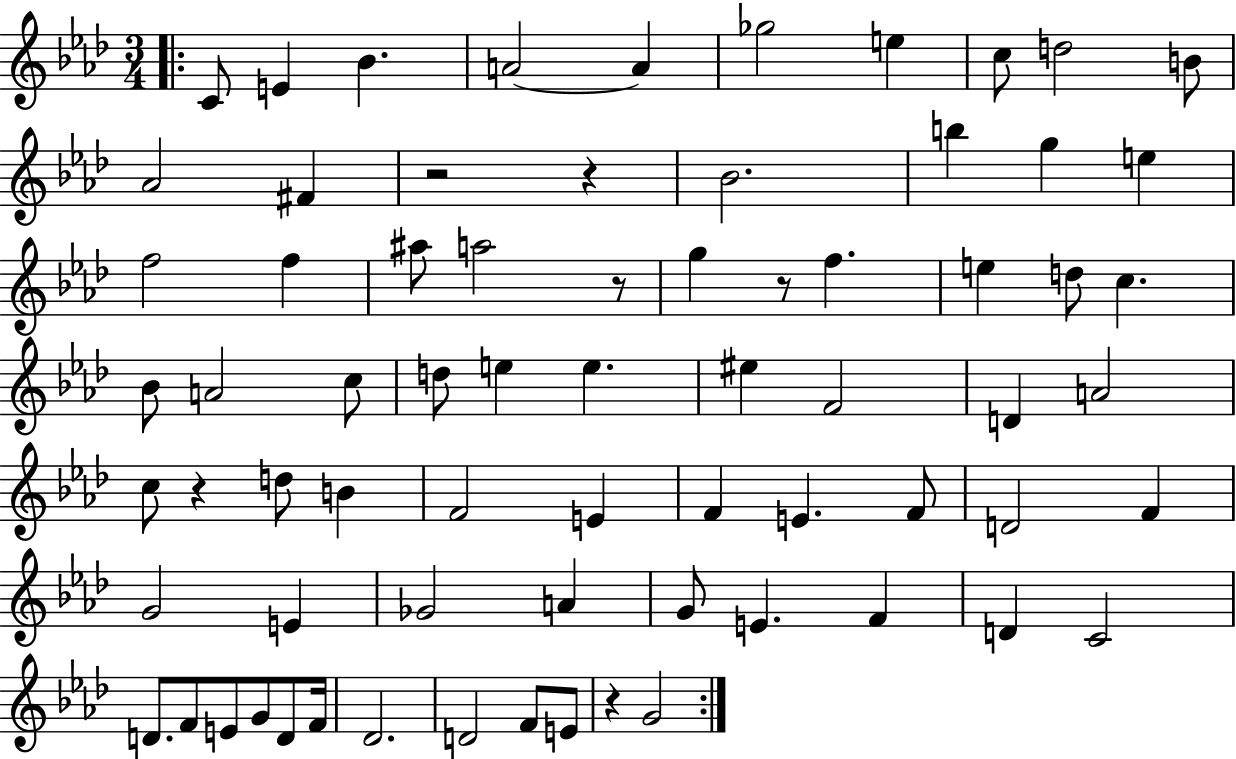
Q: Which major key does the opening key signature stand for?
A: Ab major